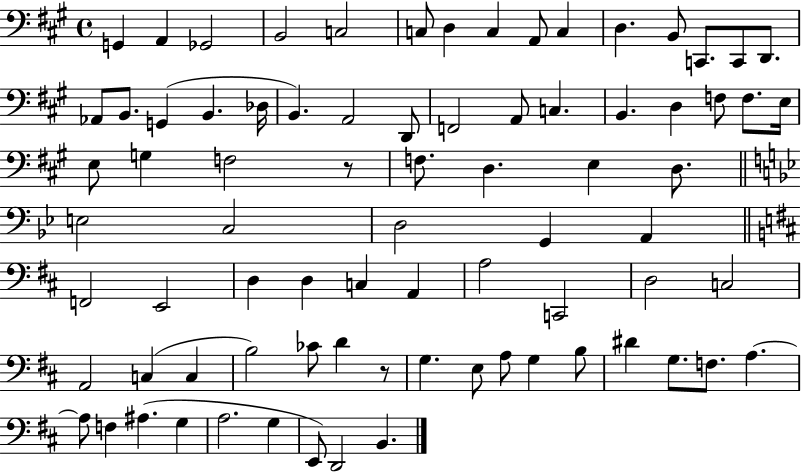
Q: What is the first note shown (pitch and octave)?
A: G2